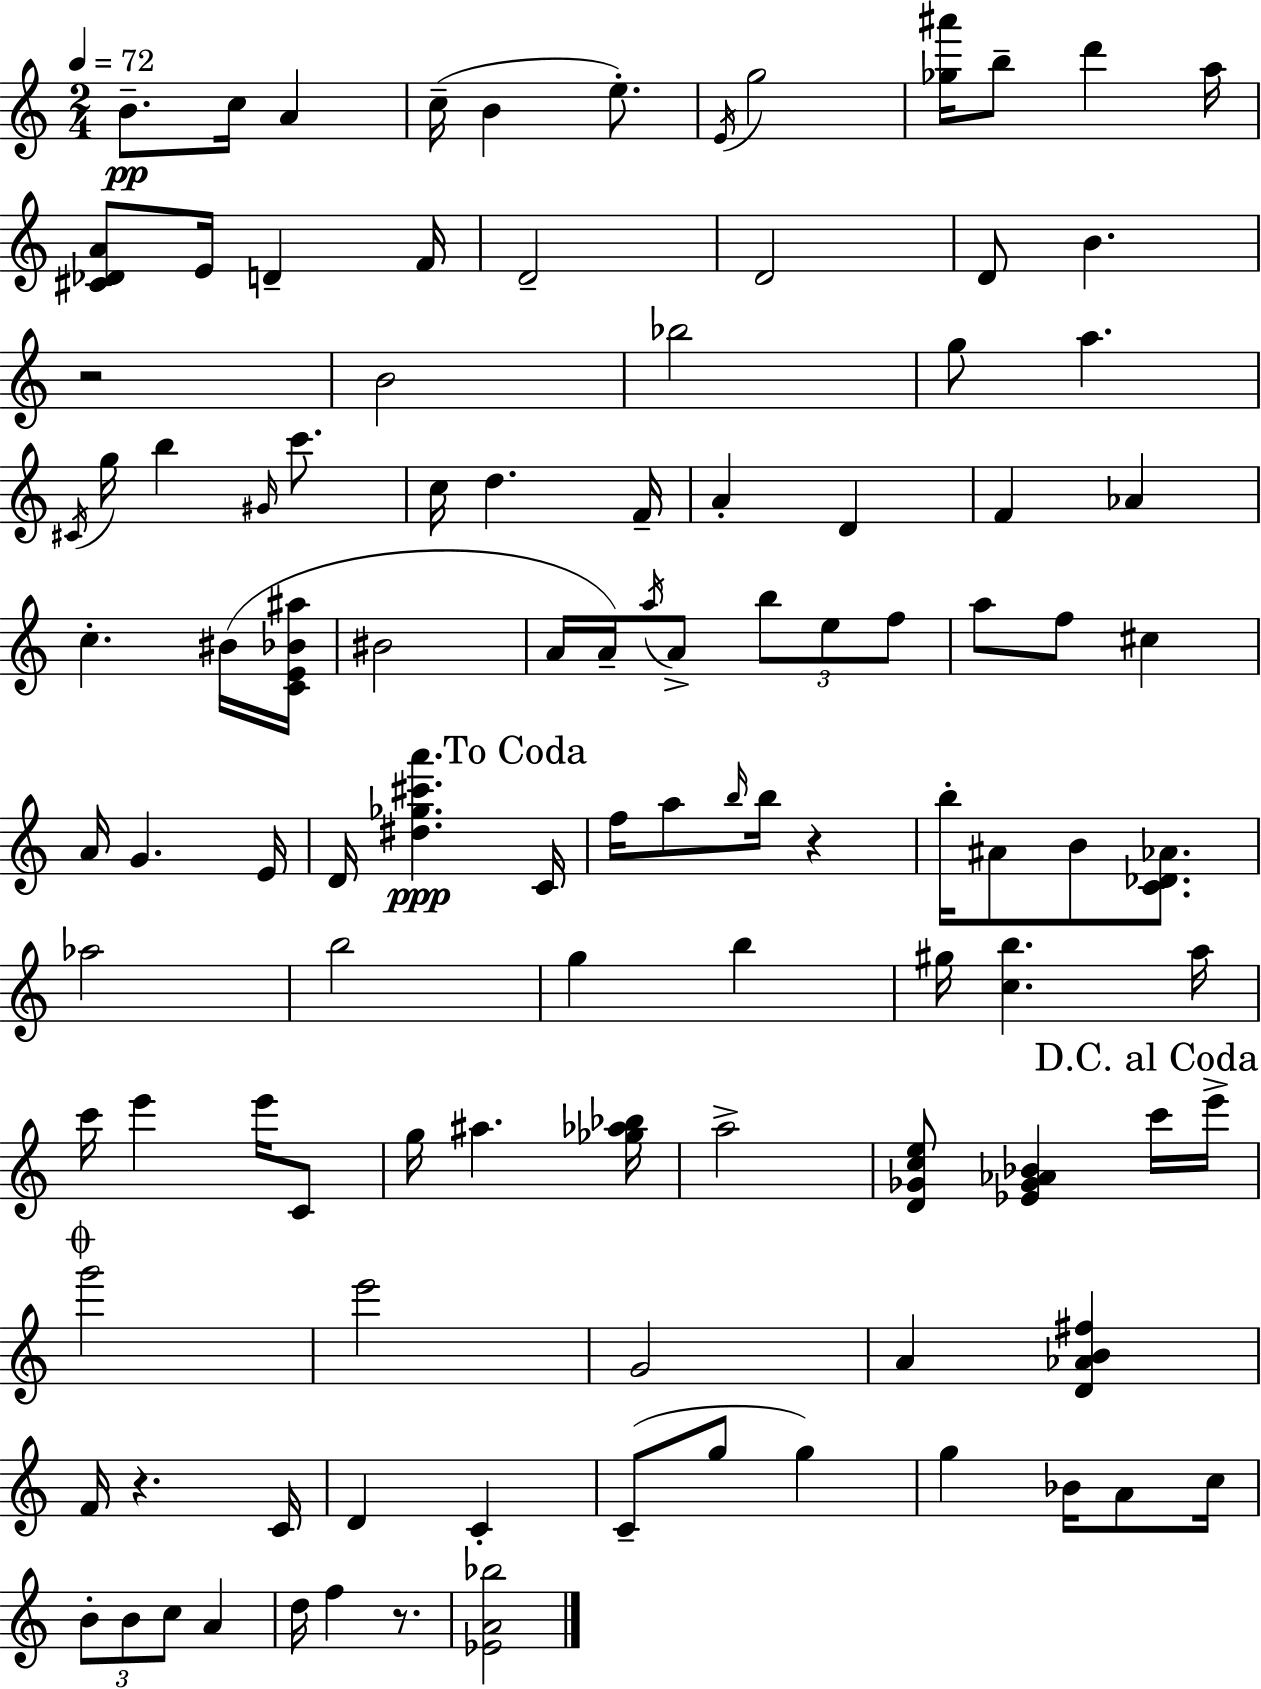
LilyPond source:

{
  \clef treble
  \numericTimeSignature
  \time 2/4
  \key a \minor
  \tempo 4 = 72
  b'8.--\pp c''16 a'4 | c''16--( b'4 e''8.-.) | \acciaccatura { e'16 } g''2 | <ges'' ais'''>16 b''8-- d'''4 a''16 | \break <cis' des' a'>8 e'16 d'4-- f'16 | d'2-- | d'2 | d'8 b'4. | \break r2 | b'2 | bes''2 | g''8 a''4. | \break \acciaccatura { cis'16 } g''16 b''4 \grace { gis'16 } c'''8. | c''16 d''4. f'16-- | a'4-. d'4 | f'4 aes'4 | \break c''4.-. bis'16( <c' e' bes' ais''>16 | bis'2 | a'16 a'16--) \acciaccatura { a''16 } a'8-> \tuplet 3/2 { b''8 e''8 f''8 } | a''8 f''8 cis''4 | \break a'16 g'4. e'16 | d'16 <dis'' ges'' cis''' a'''>4.\ppp c'16 | \once \override Score.RehearsalMark.break-visibility = #begin-of-line-invisible \once \override Score.RehearsalMark.self-alignment-X = #RIGHT \mark "To Coda" f''16 a''8 \grace { b''16 } b''16 r4 | b''16-. ais'8 b'8 <c' des' aes'>8. | \break aes''2 | b''2 | g''4 b''4 | gis''16 <c'' b''>4. a''16 | \break c'''16 e'''4 e'''16 c'8 | g''16 ais''4. <ges'' aes'' bes''>16 | a''2-> | <d' ges' c'' e''>8 <ees' ges' aes' bes'>4 c'''16 e'''16-> | \break \once \override Score.RehearsalMark.break-visibility = #begin-of-line-invisible \once \override Score.RehearsalMark.self-alignment-X = #RIGHT \mark "D.C. al Coda" <>^\markup { \musicglyph "scripts.coda" } g'''2 | e'''2 | g'2 | a'4 <d' aes' b' fis''>4 | \break f'16 r4. c'16 | d'4 c'4-. | c'8--( g''8 g''4) | g''4 bes'16 a'8 c''16 | \break \tuplet 3/2 { b'8-. b'8 c''8 } a'4 | d''16 f''4 r8. | <ees' a' bes''>2 | \bar "|."
}